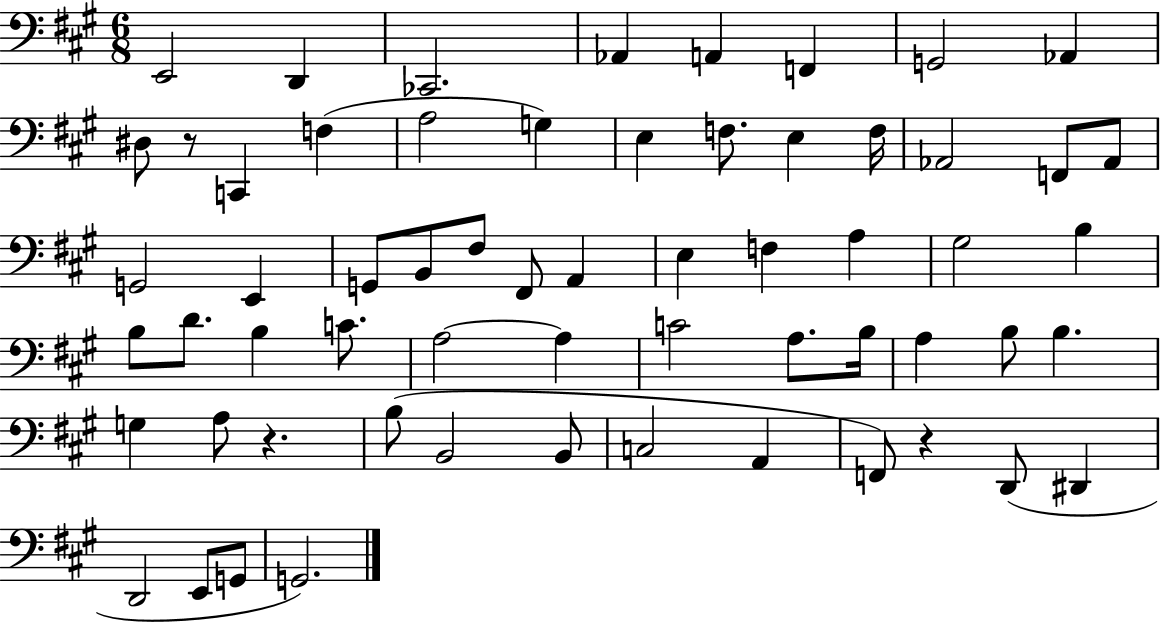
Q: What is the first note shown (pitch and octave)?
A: E2